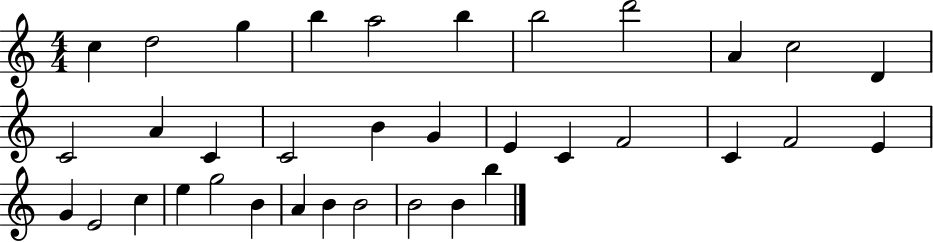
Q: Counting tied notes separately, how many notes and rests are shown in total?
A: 35